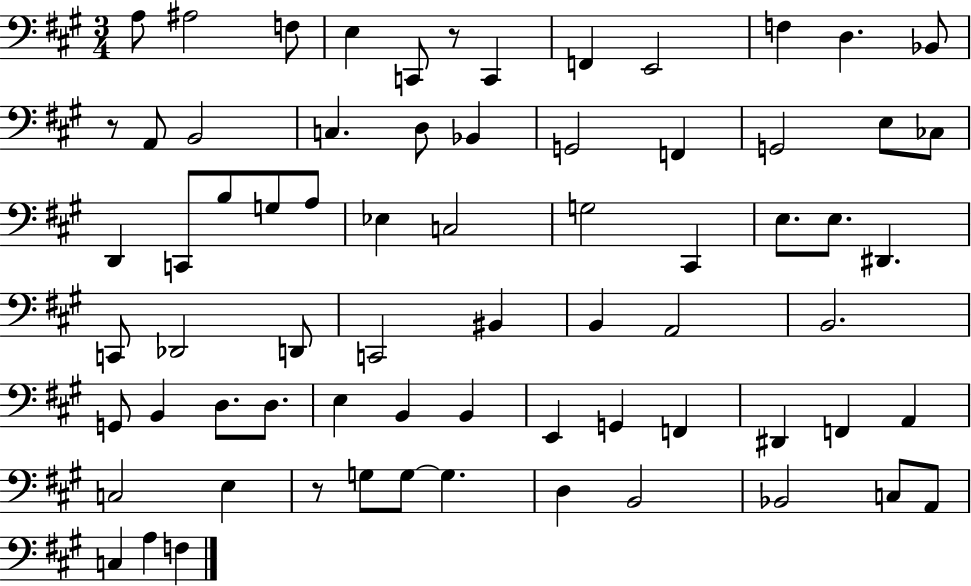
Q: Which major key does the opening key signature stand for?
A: A major